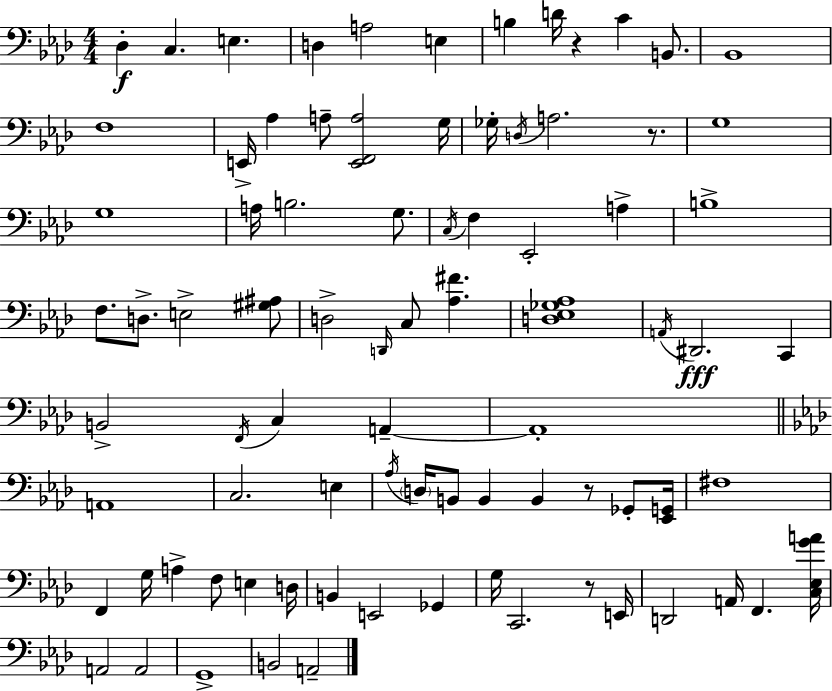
{
  \clef bass
  \numericTimeSignature
  \time 4/4
  \key aes \major
  des4-.\f c4. e4. | d4 a2 e4 | b4 d'16 r4 c'4 b,8. | bes,1 | \break f1 | e,16-> aes4 a8-- <e, f, a>2 g16 | ges16-. \acciaccatura { d16 } a2. r8. | g1 | \break g1 | a16 b2. g8. | \acciaccatura { c16 } f4 ees,2-. a4-> | b1-> | \break f8. d8.-> e2-> <gis ais>8 | d2-> \grace { d,16 } c8 <aes fis'>4. | <d ees ges aes>1 | \acciaccatura { a,16 }\fff dis,2. c,4 | \break b,2-> \acciaccatura { f,16 } c4 a,4--~ | a,1-. | \bar "||" \break \key aes \major a,1 | c2. e4 | \acciaccatura { aes16 } \parenthesize d16 b,8 b,4 b,4 r8 ges,8-. <ees, g,>16 | fis1 | \break f,4 g16 a4-> f8 e4 d16 | b,4 e,2 ges,4 | g16 c,2. r8 e,16 | d,2 a,16 f,4. <c ees g' a'>16 | \break a,2 a,2 | g,1-> | b,2 a,2-- | \bar "|."
}